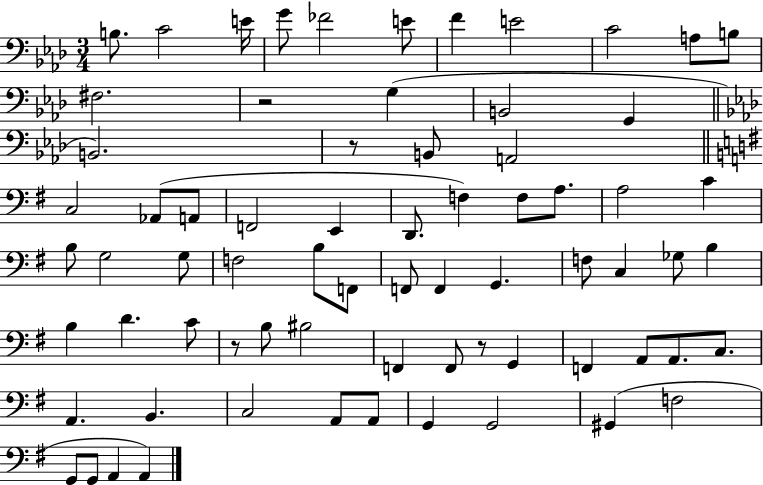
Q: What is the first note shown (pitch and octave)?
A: B3